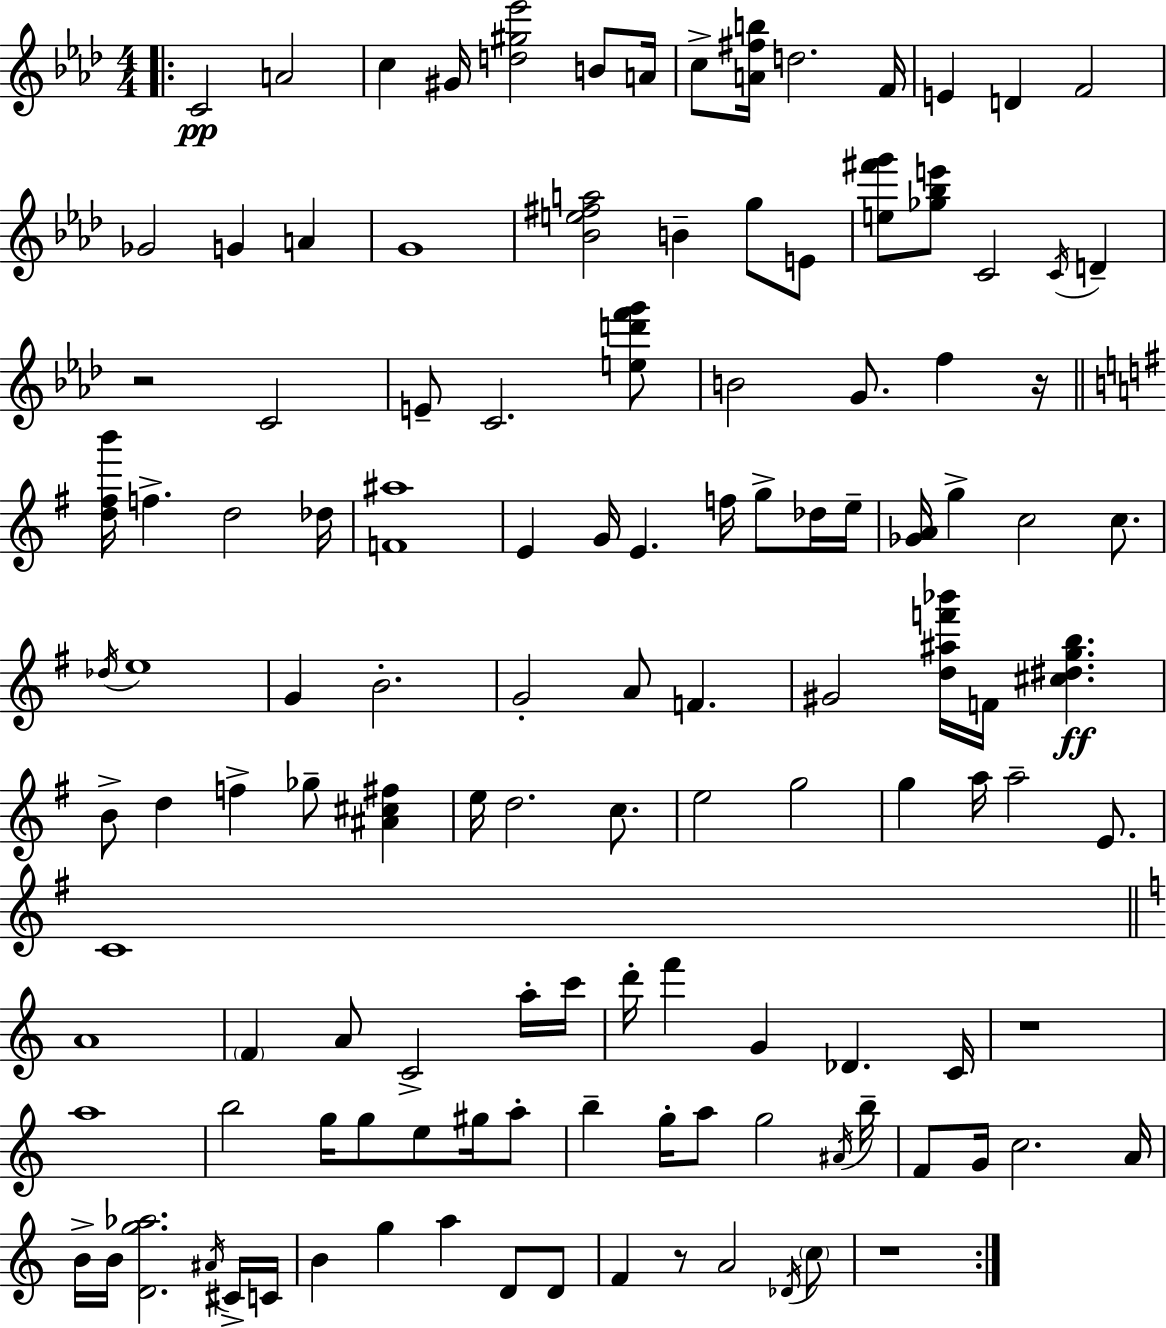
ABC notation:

X:1
T:
M:4/4
L:1/8
K:Fm
|: !pp!C4 =A4 | c2 ^G/2 [=d^ge']4 =B =A/2 | !accent!c [=A^f=b]/2 =d6 =F/2 | =E2 =D2 F4 |
_G4 =G2 =A2 | G8 | [B=e^f=a]4 !tenuto!=B2 g =E | [=e^f'g'] [_gb=e'] C4 {/C/2} !tenuto!=D2 |
z4 C4 | !tenuto!=E C6 [=e=d'f'g'] | =B4 G3/2 f2 z/2 ||
K:G
[dfb']/2 !accent!=f3 d4 _d/2 | [=F^a]8 | E2 G/2 E3 =f/2 !accent!g _d/2 !tenuto!e/2 | [_GA]/2 !accent!=g2 c4 c3/2 |
{/_d/2} e8 | G2 .B6 | .G4 A =F3 | ^G4 [d^a=f'_b']/2 =F/2 !ff![^c^d=g=b]3 |
!accent!B d2 !accent!=f2 !tenuto!_g [^A^c^f]2 | e/2 d6 c3/2 | e4 g4 | g2 a/2 !tenuto!a4 E3/2 |
C8 ||
K:C
A8 | F2 A !accent!C4 .a/2 c'/2 | .d'/2 f'2 G2 _D3 C/2 | z8 |
a8 | b4 g/2 g e ^g/2 .a | !tenuto!b2 .g/2 a g4 {/^A/2} !tenuto!b/2 | F G/2 c6 A/2 |
!accent!B/2 B/2 [Dg_a]6 {/^A/2} !accent!^C/2 =C/2 | B2 g2 a2 D D | F2 z A4 {/_D/2} c | z8 :|